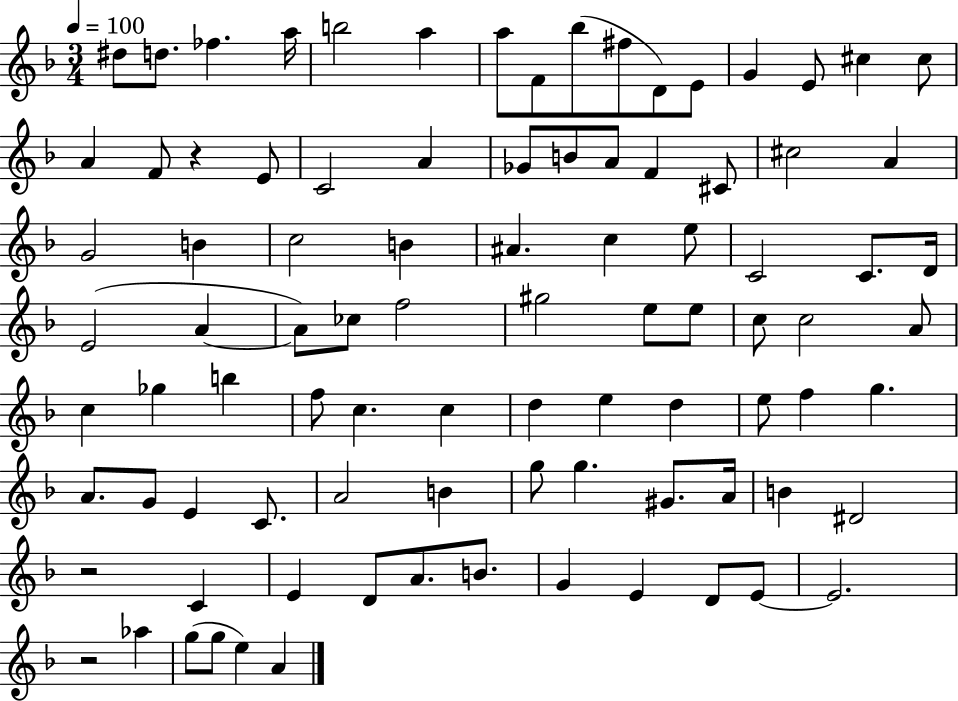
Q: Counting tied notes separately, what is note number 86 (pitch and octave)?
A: G5